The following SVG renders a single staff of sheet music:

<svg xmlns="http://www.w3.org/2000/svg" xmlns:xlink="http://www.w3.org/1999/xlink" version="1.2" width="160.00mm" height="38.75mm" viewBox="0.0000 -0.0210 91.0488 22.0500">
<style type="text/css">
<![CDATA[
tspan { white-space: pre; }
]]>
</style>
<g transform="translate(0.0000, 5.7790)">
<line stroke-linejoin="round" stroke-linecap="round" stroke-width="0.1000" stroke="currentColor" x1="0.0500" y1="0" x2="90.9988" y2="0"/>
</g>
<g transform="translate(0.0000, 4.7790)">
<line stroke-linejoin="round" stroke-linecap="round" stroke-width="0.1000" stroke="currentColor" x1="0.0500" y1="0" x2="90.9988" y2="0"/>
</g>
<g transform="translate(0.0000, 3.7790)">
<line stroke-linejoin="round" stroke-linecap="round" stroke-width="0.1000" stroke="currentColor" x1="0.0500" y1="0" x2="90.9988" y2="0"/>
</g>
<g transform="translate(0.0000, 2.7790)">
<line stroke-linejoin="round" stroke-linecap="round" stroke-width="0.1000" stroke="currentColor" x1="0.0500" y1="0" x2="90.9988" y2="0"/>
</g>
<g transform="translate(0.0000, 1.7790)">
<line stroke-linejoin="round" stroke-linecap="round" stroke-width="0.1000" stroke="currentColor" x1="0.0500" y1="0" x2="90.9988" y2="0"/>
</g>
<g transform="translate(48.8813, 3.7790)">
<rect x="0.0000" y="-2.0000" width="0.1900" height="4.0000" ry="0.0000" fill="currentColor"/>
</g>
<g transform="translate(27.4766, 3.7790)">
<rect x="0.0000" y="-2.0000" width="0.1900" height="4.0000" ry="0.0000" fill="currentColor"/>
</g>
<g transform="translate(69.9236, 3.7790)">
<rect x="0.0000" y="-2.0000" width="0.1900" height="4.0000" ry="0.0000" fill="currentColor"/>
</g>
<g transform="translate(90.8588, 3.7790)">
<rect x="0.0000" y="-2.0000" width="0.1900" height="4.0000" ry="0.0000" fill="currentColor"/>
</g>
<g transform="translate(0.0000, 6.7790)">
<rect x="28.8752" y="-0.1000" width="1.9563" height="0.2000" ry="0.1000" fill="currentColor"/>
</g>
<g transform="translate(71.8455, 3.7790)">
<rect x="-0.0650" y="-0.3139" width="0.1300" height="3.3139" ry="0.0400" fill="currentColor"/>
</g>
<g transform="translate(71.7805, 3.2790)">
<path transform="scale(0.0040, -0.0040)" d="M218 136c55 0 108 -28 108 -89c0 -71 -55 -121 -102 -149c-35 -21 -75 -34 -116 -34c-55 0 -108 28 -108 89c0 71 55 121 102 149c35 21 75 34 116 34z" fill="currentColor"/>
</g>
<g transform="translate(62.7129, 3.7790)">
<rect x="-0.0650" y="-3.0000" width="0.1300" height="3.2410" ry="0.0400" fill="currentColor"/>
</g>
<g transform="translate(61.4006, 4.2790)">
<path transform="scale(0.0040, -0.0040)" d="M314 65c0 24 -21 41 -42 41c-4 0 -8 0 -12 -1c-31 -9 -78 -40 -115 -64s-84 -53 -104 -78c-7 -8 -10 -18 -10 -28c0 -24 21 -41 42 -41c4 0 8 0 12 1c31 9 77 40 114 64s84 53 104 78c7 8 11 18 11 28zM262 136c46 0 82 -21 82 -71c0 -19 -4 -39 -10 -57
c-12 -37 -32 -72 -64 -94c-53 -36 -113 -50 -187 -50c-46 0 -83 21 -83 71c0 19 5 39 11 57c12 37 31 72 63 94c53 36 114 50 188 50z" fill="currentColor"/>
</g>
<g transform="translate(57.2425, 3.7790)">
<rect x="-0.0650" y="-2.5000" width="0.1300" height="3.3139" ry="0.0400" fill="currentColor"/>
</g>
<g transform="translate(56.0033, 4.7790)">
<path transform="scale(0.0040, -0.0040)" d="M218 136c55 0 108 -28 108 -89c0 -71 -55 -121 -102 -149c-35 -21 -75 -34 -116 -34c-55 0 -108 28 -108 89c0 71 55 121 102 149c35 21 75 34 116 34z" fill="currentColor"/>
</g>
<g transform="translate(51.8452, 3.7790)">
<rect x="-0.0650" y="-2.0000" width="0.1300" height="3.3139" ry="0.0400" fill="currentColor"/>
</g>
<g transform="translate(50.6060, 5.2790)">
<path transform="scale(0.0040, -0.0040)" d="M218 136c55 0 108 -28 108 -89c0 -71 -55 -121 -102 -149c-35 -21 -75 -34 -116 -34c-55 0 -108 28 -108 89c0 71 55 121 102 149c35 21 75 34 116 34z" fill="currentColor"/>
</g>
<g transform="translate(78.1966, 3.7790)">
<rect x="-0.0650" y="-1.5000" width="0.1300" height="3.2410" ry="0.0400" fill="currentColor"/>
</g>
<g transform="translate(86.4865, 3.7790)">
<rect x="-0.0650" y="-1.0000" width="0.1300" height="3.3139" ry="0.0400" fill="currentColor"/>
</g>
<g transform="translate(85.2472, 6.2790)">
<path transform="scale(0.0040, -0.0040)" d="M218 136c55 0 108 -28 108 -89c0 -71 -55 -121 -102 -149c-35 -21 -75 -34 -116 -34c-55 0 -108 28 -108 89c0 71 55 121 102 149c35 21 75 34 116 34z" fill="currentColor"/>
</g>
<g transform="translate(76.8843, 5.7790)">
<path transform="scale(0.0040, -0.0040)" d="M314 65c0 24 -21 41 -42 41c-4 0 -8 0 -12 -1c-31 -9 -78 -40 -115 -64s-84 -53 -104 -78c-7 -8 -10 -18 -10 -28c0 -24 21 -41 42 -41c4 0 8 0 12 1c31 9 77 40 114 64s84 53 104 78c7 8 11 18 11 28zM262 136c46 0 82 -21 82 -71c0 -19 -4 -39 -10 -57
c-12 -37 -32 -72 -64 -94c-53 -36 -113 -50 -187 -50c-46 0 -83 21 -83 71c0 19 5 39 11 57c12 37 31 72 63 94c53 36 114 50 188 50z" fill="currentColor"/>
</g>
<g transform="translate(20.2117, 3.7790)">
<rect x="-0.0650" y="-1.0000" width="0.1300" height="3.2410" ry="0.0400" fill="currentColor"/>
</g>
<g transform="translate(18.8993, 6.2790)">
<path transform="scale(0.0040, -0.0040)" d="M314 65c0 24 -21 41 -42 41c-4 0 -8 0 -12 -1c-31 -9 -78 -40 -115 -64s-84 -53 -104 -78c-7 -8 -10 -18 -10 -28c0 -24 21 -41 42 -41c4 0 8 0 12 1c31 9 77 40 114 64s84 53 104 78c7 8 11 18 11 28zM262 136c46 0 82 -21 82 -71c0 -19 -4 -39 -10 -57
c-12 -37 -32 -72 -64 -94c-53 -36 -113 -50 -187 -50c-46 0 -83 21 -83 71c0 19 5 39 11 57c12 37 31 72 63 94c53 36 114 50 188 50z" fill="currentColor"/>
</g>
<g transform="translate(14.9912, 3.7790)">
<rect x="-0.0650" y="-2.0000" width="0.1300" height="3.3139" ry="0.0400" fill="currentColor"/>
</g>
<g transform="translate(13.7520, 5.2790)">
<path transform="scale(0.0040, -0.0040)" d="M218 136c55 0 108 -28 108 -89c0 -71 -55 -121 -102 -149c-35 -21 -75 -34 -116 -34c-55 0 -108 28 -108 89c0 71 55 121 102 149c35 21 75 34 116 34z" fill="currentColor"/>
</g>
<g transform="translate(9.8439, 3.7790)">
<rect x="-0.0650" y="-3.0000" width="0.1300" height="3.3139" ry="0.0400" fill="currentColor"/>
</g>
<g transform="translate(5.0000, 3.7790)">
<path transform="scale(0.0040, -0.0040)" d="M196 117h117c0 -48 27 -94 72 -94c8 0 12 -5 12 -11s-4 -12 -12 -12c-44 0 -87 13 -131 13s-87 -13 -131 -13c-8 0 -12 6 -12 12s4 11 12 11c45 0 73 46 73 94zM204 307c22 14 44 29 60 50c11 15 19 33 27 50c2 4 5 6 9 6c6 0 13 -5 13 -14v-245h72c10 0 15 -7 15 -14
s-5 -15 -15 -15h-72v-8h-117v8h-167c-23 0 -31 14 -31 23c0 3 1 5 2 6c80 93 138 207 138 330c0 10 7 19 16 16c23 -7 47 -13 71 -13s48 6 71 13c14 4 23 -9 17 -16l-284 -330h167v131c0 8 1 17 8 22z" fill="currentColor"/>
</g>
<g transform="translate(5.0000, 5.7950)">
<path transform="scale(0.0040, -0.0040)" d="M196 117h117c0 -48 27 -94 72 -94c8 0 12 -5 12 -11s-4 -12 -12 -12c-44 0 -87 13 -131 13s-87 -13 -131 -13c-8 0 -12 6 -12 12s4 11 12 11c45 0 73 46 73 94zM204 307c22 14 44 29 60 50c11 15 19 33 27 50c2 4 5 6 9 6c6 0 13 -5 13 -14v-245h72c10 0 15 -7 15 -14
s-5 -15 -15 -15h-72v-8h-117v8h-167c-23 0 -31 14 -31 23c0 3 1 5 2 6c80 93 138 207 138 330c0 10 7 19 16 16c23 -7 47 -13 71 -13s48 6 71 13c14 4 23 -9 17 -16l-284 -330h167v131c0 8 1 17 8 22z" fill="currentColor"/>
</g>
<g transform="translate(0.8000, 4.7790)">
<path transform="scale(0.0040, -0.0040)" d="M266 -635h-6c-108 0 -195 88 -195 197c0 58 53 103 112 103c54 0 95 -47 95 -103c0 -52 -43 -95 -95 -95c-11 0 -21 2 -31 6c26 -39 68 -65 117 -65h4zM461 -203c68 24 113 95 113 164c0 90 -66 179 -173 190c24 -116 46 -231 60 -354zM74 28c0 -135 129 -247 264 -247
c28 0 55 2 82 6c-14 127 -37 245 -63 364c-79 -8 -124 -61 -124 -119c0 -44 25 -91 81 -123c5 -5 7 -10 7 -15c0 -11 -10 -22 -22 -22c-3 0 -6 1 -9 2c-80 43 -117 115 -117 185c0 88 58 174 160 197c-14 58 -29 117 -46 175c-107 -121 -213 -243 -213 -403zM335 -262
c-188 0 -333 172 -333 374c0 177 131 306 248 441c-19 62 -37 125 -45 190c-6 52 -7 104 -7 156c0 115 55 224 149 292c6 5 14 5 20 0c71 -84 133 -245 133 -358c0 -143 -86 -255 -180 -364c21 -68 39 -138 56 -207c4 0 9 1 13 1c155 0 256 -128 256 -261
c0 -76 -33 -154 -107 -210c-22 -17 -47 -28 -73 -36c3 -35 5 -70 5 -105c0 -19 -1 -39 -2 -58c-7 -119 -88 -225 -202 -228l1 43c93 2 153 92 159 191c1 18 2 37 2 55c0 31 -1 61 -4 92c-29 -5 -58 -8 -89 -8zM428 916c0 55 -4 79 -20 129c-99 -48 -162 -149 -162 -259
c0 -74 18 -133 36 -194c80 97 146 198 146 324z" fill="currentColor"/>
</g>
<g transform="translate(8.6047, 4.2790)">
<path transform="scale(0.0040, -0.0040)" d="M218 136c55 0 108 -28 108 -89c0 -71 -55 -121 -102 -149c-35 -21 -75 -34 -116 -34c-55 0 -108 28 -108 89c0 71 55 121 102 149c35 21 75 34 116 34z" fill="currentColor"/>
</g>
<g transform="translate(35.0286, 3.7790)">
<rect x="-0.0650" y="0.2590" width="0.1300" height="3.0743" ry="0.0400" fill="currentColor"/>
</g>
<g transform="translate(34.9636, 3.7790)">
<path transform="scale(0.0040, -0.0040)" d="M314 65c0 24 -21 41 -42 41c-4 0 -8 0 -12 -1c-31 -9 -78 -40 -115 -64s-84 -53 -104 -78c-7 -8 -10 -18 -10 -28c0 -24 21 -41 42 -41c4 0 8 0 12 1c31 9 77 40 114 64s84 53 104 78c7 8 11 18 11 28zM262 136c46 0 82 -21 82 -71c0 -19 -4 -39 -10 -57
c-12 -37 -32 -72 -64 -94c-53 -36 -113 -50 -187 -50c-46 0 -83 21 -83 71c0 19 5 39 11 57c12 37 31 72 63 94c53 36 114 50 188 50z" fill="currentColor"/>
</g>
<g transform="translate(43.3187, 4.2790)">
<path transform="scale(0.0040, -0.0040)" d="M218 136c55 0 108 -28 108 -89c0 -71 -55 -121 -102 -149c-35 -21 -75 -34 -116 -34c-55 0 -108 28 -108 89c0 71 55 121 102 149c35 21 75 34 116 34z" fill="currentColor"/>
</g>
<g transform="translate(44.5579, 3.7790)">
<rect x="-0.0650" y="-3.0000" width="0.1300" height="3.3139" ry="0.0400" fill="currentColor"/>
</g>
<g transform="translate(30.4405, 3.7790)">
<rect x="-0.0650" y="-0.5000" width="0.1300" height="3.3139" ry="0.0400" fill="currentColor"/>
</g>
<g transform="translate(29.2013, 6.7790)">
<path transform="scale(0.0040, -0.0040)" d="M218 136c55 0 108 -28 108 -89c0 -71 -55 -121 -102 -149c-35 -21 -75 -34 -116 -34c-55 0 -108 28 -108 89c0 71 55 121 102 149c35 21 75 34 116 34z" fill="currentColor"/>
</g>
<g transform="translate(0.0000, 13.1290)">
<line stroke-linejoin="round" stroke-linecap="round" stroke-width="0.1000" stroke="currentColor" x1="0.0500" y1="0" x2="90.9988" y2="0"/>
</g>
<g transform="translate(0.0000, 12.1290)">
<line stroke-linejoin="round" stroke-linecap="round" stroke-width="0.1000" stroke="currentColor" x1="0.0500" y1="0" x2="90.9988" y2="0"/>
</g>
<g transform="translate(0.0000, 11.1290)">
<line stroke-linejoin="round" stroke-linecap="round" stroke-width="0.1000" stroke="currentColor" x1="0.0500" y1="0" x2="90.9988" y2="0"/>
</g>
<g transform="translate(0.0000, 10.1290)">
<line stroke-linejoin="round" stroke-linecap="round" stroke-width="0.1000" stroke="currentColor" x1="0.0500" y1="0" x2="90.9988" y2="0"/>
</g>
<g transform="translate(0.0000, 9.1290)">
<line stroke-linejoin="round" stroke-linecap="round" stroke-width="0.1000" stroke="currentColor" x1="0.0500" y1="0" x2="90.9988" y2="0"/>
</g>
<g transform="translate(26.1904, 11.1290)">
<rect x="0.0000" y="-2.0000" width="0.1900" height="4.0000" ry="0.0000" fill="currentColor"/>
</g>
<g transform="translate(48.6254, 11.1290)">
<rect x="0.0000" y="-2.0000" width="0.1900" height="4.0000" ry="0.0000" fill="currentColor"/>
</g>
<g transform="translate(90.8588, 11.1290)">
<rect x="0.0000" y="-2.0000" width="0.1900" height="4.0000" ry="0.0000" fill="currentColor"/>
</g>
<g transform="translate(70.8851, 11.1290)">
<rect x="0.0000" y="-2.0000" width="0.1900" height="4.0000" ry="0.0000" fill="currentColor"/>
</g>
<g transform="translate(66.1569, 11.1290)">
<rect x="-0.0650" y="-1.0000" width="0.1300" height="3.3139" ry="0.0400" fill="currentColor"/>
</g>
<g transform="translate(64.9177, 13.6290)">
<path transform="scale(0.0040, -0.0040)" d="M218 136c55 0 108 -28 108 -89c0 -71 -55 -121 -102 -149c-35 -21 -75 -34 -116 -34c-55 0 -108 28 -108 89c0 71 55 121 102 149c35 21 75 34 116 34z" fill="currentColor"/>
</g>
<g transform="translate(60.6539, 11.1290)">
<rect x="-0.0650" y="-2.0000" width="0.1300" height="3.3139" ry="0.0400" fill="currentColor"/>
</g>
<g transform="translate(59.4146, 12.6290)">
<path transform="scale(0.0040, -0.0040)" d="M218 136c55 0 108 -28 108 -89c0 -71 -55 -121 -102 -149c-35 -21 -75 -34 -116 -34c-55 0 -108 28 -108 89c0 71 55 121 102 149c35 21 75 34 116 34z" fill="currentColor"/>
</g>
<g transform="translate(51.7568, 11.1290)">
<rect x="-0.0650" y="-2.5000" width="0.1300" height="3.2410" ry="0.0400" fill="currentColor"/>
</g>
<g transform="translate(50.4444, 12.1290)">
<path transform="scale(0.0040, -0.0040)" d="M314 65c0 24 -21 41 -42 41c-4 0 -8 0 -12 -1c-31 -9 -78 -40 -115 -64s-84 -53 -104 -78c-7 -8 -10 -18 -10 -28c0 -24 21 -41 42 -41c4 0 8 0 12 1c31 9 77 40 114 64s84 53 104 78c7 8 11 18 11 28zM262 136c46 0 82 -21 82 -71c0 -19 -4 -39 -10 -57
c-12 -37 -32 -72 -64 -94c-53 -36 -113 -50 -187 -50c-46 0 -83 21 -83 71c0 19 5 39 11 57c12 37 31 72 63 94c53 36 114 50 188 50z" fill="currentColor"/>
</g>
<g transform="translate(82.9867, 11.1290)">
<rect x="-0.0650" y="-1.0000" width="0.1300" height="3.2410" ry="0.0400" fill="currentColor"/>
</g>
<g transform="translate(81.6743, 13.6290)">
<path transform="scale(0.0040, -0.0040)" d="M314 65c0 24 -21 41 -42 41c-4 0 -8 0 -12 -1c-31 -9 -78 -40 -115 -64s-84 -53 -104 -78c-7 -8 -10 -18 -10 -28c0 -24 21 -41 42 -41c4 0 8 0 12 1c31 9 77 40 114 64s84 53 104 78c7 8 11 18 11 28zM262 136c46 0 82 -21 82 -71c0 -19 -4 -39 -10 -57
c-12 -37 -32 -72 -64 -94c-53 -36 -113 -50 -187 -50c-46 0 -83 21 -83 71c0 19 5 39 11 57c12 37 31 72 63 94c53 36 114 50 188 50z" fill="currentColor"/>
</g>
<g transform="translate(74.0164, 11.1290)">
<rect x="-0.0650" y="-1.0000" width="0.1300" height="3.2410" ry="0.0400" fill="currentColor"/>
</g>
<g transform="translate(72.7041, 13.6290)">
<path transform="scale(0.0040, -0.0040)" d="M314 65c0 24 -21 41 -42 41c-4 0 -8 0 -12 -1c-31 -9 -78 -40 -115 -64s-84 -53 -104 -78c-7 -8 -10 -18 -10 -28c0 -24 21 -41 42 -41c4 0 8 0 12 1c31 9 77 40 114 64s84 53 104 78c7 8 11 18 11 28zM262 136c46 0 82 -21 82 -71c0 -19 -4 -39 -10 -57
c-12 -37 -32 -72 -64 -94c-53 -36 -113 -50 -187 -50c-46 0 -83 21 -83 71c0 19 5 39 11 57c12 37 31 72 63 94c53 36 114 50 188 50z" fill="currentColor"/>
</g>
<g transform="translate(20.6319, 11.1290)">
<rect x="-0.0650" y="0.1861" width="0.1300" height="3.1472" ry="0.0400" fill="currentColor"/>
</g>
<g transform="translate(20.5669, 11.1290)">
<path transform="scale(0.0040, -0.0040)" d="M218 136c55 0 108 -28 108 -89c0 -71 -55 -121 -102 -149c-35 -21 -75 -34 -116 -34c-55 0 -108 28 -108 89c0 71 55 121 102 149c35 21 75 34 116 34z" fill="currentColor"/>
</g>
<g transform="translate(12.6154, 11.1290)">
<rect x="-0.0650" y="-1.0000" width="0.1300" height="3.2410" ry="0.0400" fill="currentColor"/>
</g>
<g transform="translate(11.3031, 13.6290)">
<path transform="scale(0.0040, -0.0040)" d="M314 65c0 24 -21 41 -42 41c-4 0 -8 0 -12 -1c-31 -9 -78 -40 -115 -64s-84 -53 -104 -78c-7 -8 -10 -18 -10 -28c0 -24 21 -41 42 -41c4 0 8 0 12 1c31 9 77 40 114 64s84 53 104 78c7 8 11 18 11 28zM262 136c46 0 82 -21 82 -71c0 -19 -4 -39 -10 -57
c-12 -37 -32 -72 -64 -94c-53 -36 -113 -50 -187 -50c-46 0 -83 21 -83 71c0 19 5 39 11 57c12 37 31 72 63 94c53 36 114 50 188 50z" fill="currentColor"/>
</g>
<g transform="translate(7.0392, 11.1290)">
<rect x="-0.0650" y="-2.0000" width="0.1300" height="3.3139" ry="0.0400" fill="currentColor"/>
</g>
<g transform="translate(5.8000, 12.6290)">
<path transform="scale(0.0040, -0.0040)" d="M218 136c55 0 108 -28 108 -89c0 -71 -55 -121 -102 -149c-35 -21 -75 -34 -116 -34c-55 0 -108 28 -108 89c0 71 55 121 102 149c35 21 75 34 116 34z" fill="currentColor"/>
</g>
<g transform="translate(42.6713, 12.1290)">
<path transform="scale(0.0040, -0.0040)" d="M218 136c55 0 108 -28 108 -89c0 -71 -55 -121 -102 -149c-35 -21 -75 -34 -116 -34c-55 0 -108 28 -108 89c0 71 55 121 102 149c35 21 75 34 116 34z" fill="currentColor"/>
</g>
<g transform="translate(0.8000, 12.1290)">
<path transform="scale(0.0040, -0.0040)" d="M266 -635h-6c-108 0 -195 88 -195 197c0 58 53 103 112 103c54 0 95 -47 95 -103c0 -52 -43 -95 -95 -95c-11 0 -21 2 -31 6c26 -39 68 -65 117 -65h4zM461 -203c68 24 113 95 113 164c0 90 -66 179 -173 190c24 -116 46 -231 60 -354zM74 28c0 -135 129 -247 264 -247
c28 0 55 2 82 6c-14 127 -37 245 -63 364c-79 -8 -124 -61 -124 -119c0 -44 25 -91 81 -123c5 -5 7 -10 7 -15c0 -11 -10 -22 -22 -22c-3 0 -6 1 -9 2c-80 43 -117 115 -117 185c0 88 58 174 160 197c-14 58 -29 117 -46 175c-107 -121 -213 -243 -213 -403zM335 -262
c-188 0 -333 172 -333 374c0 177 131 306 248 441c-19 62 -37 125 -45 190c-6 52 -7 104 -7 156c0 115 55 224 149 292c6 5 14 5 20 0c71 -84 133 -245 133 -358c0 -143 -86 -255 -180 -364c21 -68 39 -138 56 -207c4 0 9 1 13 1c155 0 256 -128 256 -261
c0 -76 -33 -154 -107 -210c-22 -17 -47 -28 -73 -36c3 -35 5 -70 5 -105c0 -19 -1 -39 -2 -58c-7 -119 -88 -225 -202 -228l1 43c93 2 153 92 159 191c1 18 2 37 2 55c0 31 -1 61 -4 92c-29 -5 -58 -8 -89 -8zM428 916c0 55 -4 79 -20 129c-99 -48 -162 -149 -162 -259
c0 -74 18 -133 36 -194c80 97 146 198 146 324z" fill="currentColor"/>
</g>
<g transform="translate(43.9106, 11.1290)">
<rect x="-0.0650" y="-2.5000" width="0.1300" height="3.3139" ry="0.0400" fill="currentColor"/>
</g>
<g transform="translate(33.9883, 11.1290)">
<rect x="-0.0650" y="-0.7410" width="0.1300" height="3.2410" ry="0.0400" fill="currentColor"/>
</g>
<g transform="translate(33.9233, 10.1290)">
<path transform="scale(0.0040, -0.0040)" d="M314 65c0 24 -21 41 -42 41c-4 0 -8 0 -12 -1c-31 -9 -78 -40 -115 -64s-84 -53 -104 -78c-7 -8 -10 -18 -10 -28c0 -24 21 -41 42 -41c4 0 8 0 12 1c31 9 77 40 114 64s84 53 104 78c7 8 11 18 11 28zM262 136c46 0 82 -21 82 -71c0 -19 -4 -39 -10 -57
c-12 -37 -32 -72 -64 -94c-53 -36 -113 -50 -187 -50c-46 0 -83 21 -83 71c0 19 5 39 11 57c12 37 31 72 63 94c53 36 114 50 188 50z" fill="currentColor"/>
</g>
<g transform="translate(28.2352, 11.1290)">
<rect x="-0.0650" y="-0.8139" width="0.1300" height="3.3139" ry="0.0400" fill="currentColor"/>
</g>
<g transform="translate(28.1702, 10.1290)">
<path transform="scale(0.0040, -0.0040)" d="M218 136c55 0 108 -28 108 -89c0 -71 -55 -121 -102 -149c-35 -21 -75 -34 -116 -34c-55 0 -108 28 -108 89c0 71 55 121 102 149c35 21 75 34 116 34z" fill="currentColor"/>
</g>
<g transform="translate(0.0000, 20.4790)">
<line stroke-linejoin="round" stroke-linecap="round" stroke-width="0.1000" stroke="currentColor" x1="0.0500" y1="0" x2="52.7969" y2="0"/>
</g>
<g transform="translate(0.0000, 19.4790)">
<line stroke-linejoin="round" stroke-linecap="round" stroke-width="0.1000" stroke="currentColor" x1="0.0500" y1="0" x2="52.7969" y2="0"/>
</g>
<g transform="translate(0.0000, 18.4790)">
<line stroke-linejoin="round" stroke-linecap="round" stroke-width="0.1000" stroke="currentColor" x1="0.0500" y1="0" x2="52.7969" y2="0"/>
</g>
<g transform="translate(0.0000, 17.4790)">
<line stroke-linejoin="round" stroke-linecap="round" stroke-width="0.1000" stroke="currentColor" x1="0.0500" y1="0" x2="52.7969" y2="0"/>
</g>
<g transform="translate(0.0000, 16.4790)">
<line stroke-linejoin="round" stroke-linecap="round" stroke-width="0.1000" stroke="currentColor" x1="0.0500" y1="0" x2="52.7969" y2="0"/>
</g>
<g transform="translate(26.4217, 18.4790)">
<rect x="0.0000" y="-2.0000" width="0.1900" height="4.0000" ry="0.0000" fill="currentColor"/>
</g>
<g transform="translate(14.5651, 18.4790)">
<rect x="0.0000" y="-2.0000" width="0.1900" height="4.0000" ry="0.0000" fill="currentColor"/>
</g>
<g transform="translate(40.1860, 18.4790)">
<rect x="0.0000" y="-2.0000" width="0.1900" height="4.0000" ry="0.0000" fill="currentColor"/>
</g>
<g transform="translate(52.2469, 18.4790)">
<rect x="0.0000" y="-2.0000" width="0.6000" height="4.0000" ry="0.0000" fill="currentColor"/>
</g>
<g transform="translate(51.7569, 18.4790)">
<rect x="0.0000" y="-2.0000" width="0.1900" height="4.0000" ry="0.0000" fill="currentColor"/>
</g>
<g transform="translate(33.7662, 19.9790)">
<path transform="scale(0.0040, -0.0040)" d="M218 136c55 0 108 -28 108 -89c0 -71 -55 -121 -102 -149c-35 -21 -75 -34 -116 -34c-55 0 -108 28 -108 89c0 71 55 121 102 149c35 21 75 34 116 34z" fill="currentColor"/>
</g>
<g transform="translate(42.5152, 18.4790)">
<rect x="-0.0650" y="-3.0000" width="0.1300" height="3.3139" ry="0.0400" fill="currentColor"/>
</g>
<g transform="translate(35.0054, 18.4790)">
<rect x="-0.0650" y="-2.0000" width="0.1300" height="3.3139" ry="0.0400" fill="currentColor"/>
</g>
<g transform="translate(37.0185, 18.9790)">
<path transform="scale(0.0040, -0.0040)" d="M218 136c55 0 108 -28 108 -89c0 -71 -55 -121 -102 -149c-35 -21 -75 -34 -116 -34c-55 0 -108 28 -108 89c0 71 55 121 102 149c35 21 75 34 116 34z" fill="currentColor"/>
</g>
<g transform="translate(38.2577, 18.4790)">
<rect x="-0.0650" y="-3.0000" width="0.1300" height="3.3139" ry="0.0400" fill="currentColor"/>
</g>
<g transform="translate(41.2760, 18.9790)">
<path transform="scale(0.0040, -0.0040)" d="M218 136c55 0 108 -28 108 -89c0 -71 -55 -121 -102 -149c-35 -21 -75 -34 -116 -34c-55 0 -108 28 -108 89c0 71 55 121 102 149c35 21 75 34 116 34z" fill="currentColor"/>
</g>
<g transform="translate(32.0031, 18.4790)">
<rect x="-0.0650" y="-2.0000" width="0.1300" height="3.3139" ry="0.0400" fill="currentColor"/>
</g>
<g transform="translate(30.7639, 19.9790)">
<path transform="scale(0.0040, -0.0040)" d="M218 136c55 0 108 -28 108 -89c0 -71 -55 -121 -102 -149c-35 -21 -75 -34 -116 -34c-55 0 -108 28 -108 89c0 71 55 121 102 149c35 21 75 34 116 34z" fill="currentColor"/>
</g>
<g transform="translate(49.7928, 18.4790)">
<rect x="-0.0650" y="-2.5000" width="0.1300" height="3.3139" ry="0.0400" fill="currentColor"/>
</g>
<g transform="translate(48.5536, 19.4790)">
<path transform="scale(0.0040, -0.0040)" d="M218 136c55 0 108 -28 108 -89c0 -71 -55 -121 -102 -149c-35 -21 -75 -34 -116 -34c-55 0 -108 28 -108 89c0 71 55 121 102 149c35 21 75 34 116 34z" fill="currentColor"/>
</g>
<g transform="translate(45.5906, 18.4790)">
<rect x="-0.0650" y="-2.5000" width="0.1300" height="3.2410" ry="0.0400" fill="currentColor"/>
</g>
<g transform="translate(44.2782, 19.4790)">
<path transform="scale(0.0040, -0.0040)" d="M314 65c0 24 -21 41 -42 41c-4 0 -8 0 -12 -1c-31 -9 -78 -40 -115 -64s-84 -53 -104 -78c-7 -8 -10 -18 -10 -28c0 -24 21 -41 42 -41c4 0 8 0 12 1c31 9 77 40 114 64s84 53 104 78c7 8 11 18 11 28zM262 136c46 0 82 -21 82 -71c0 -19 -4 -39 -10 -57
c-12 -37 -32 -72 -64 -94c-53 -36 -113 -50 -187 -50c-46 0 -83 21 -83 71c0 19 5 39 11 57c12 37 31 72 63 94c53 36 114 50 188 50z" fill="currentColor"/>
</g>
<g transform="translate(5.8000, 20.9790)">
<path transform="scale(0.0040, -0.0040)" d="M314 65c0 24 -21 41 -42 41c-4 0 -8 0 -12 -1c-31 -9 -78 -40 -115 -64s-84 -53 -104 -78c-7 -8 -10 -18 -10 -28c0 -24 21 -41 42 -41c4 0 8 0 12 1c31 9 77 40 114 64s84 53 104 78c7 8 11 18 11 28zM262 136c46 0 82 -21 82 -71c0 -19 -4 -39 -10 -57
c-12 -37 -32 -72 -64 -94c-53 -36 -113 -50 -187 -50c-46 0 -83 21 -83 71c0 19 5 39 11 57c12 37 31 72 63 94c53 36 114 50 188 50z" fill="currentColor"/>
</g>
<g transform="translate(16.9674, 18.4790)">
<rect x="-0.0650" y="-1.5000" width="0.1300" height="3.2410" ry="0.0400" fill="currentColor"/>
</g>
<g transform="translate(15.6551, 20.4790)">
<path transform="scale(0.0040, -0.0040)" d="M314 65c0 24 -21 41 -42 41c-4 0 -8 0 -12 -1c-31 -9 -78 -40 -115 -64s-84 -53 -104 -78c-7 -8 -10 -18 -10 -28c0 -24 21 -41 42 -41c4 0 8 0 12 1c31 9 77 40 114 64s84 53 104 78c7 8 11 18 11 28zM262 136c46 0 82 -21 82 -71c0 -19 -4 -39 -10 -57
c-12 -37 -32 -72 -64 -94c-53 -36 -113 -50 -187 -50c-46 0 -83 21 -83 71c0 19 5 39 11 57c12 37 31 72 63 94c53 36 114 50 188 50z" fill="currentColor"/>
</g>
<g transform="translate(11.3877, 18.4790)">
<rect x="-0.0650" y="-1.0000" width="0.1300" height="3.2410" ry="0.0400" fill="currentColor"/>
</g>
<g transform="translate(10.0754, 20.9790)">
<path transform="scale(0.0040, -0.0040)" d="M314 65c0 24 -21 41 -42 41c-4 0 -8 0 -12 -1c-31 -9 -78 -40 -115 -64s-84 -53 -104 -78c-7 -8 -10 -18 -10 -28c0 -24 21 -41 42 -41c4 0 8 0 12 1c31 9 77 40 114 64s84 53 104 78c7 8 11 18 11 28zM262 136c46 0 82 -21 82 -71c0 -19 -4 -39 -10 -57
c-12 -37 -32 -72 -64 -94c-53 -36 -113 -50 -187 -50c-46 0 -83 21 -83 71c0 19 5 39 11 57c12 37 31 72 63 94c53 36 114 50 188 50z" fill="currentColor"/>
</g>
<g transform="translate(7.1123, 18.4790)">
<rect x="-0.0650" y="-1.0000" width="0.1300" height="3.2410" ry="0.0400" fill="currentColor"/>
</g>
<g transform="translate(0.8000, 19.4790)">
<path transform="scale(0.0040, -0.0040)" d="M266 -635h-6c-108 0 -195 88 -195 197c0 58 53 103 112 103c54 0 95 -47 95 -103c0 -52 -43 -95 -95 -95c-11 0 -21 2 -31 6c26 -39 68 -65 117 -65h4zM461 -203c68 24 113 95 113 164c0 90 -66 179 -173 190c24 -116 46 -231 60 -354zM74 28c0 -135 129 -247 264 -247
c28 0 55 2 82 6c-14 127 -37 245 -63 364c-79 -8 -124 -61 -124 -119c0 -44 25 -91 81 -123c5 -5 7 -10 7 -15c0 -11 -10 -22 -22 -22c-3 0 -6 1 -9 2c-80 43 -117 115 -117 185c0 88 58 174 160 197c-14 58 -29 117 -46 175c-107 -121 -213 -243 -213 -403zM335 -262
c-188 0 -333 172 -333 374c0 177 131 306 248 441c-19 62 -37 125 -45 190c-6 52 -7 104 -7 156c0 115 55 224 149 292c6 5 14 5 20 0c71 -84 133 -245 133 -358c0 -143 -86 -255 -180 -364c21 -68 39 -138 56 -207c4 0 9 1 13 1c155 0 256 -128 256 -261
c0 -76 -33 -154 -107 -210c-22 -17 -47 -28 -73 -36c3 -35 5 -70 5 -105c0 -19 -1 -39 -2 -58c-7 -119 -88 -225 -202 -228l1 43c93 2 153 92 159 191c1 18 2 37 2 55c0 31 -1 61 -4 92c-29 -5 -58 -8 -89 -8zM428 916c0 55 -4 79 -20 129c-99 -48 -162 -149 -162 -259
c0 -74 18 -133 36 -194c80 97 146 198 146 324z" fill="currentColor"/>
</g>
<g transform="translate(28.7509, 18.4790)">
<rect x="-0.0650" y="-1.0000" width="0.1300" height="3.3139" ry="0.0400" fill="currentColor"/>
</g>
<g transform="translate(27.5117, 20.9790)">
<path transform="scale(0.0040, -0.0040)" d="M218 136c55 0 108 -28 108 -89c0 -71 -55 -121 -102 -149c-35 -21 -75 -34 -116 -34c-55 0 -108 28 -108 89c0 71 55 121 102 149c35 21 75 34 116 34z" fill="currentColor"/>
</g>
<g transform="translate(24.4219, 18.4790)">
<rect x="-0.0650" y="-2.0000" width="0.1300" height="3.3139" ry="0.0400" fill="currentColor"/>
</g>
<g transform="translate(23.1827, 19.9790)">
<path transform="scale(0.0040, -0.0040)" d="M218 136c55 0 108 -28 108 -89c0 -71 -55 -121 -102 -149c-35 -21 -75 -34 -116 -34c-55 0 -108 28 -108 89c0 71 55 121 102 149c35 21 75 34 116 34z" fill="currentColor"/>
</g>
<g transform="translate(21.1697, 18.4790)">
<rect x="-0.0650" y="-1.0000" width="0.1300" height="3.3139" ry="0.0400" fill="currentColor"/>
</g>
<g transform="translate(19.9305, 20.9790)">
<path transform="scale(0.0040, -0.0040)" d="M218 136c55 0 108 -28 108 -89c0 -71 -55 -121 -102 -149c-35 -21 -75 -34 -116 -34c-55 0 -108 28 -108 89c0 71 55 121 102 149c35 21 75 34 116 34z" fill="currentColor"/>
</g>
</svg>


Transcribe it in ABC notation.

X:1
T:
M:4/4
L:1/8
K:C
A2 F2 D4 | C2 B4 A2 | F2 G2 A4 | c2 E4 D2 |
F2 D4 B2 | d2 d4 G2 | G4 F2 D2 | D4 D4 |
D4 D4 | E4 D2 F2 | D2 F2 F2 A2 | A2 G4 G2 |]